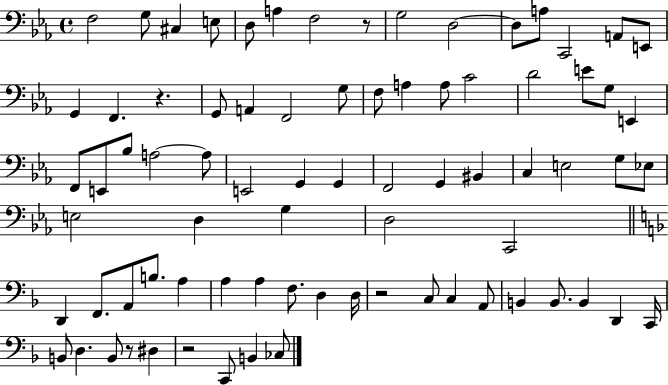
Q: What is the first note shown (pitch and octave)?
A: F3